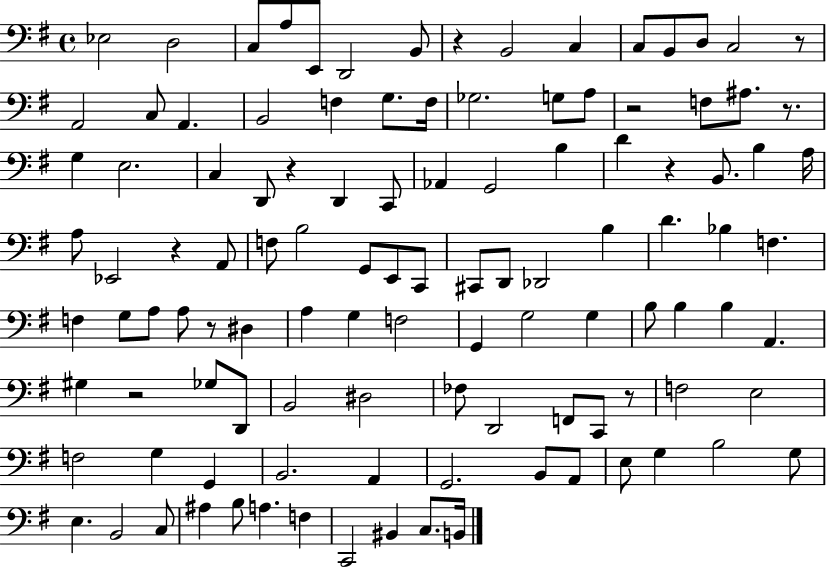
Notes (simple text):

Eb3/h D3/h C3/e A3/e E2/e D2/h B2/e R/q B2/h C3/q C3/e B2/e D3/e C3/h R/e A2/h C3/e A2/q. B2/h F3/q G3/e. F3/s Gb3/h. G3/e A3/e R/h F3/e A#3/e. R/e. G3/q E3/h. C3/q D2/e R/q D2/q C2/e Ab2/q G2/h B3/q D4/q R/q B2/e. B3/q A3/s A3/e Eb2/h R/q A2/e F3/e B3/h G2/e E2/e C2/e C#2/e D2/e Db2/h B3/q D4/q. Bb3/q F3/q. F3/q G3/e A3/e A3/e R/e D#3/q A3/q G3/q F3/h G2/q G3/h G3/q B3/e B3/q B3/q A2/q. G#3/q R/h Gb3/e D2/e B2/h D#3/h Fb3/e D2/h F2/e C2/e R/e F3/h E3/h F3/h G3/q G2/q B2/h. A2/q G2/h. B2/e A2/e E3/e G3/q B3/h G3/e E3/q. B2/h C3/e A#3/q B3/e A3/q. F3/q C2/h B#2/q C3/e. B2/s